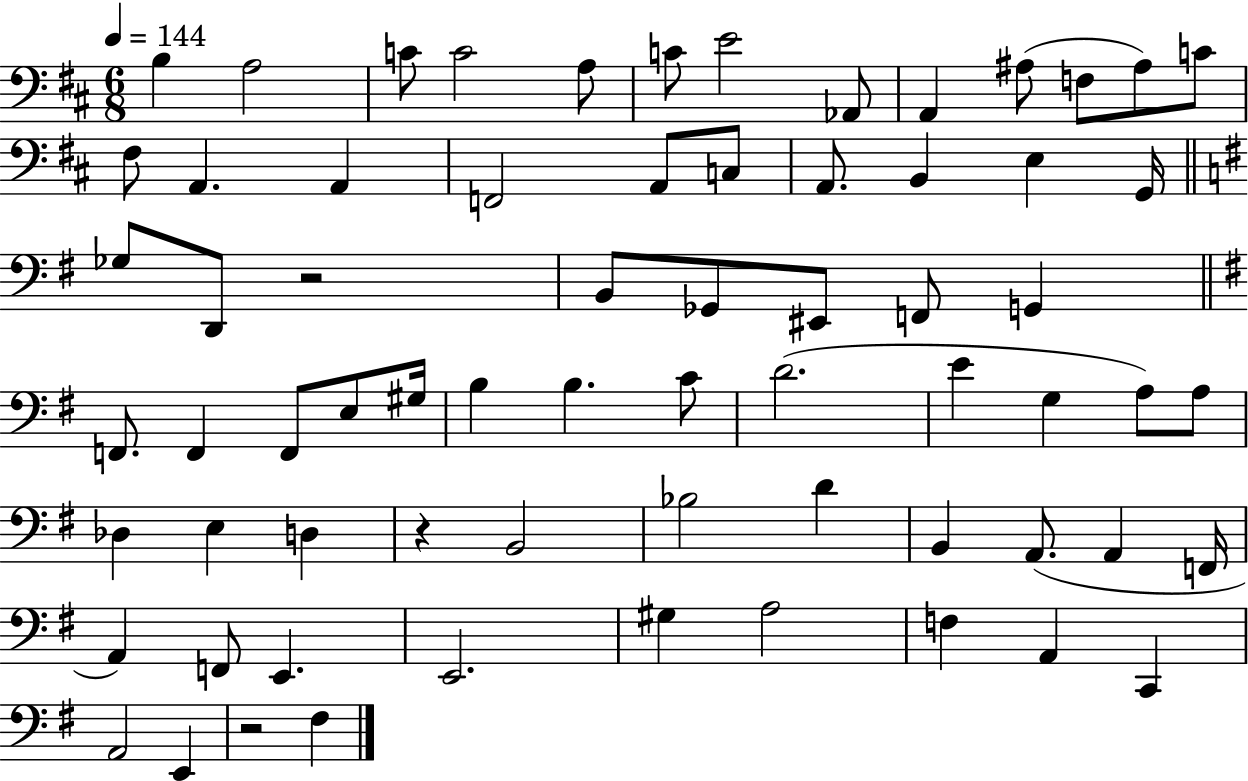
X:1
T:
M:6/8
L:1/8
Q:1/4=144
K:D clef=bass
B,2 A,4 | =C =C4 A, | =C E4 _A,, | A,,2 (^A, =F, ^A,) =C |
F, A,,3 A,,2 | =F,,4 A,, =C, | A,,3/2 B,,2 E,2 G,,/2 ||
K:G clef=bass
_G, D,, z4 | B,, _G,, ^E,, =F,, =G,,2 ||
K:Em clef=bass
=F,,3/2 =F,,2 =F,, E, ^G,/2 | B,2 B,3 C | (D6 | E2 G,2 A,) A, |
_D,2 E,2 =D,2 | z2 B,,4 | _B,4 D2 | B,,2 (A,,3/2 A,,2 =F,,/2 |
A,,2) =F,, E,,3 | E,,6 | ^G,2 A,4 | =F,2 A,,2 C,,2 |
A,,4 E,,2 | z4 F,2 |]